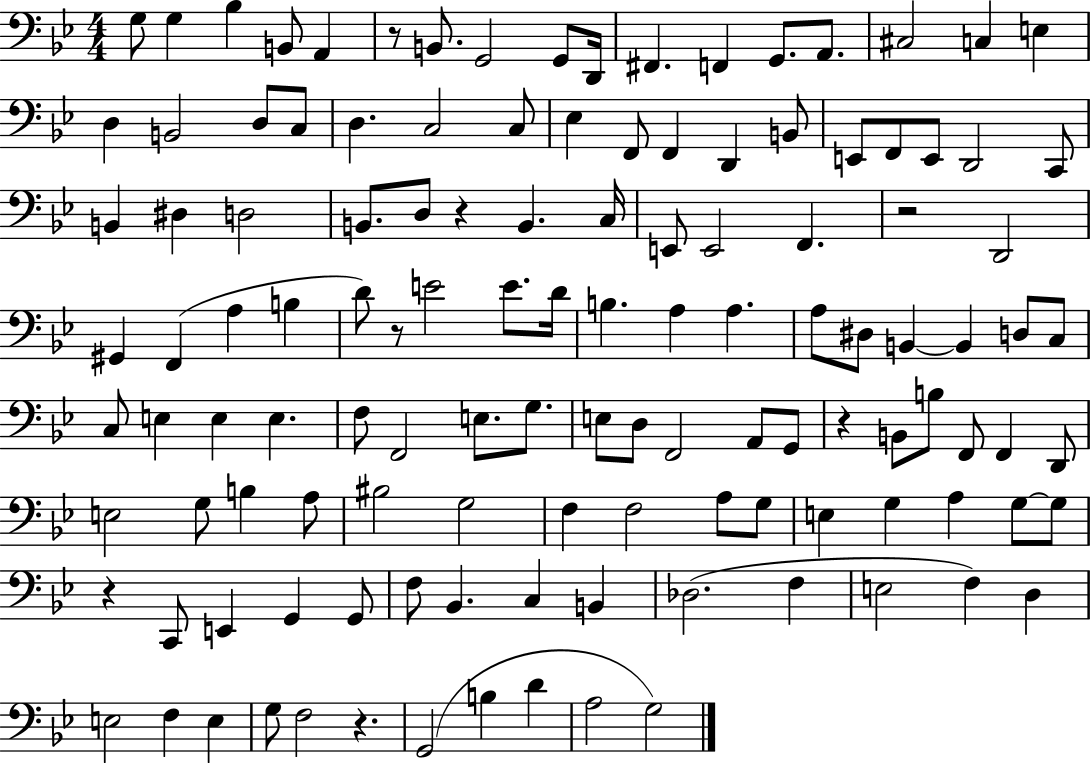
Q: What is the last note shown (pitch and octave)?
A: G3